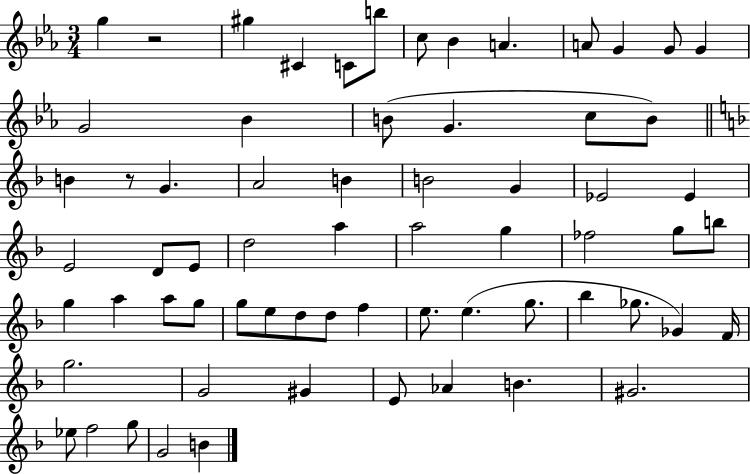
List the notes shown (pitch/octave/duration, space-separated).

G5/q R/h G#5/q C#4/q C4/e B5/e C5/e Bb4/q A4/q. A4/e G4/q G4/e G4/q G4/h Bb4/q B4/e G4/q. C5/e B4/e B4/q R/e G4/q. A4/h B4/q B4/h G4/q Eb4/h Eb4/q E4/h D4/e E4/e D5/h A5/q A5/h G5/q Fb5/h G5/e B5/e G5/q A5/q A5/e G5/e G5/e E5/e D5/e D5/e F5/q E5/e. E5/q. G5/e. Bb5/q Gb5/e. Gb4/q F4/s G5/h. G4/h G#4/q E4/e Ab4/q B4/q. G#4/h. Eb5/e F5/h G5/e G4/h B4/q